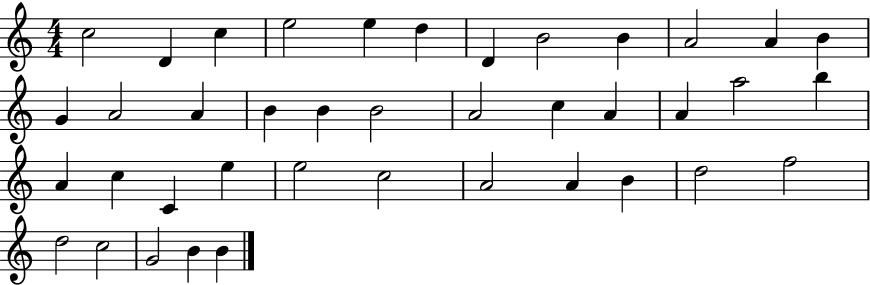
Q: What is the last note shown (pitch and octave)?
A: B4